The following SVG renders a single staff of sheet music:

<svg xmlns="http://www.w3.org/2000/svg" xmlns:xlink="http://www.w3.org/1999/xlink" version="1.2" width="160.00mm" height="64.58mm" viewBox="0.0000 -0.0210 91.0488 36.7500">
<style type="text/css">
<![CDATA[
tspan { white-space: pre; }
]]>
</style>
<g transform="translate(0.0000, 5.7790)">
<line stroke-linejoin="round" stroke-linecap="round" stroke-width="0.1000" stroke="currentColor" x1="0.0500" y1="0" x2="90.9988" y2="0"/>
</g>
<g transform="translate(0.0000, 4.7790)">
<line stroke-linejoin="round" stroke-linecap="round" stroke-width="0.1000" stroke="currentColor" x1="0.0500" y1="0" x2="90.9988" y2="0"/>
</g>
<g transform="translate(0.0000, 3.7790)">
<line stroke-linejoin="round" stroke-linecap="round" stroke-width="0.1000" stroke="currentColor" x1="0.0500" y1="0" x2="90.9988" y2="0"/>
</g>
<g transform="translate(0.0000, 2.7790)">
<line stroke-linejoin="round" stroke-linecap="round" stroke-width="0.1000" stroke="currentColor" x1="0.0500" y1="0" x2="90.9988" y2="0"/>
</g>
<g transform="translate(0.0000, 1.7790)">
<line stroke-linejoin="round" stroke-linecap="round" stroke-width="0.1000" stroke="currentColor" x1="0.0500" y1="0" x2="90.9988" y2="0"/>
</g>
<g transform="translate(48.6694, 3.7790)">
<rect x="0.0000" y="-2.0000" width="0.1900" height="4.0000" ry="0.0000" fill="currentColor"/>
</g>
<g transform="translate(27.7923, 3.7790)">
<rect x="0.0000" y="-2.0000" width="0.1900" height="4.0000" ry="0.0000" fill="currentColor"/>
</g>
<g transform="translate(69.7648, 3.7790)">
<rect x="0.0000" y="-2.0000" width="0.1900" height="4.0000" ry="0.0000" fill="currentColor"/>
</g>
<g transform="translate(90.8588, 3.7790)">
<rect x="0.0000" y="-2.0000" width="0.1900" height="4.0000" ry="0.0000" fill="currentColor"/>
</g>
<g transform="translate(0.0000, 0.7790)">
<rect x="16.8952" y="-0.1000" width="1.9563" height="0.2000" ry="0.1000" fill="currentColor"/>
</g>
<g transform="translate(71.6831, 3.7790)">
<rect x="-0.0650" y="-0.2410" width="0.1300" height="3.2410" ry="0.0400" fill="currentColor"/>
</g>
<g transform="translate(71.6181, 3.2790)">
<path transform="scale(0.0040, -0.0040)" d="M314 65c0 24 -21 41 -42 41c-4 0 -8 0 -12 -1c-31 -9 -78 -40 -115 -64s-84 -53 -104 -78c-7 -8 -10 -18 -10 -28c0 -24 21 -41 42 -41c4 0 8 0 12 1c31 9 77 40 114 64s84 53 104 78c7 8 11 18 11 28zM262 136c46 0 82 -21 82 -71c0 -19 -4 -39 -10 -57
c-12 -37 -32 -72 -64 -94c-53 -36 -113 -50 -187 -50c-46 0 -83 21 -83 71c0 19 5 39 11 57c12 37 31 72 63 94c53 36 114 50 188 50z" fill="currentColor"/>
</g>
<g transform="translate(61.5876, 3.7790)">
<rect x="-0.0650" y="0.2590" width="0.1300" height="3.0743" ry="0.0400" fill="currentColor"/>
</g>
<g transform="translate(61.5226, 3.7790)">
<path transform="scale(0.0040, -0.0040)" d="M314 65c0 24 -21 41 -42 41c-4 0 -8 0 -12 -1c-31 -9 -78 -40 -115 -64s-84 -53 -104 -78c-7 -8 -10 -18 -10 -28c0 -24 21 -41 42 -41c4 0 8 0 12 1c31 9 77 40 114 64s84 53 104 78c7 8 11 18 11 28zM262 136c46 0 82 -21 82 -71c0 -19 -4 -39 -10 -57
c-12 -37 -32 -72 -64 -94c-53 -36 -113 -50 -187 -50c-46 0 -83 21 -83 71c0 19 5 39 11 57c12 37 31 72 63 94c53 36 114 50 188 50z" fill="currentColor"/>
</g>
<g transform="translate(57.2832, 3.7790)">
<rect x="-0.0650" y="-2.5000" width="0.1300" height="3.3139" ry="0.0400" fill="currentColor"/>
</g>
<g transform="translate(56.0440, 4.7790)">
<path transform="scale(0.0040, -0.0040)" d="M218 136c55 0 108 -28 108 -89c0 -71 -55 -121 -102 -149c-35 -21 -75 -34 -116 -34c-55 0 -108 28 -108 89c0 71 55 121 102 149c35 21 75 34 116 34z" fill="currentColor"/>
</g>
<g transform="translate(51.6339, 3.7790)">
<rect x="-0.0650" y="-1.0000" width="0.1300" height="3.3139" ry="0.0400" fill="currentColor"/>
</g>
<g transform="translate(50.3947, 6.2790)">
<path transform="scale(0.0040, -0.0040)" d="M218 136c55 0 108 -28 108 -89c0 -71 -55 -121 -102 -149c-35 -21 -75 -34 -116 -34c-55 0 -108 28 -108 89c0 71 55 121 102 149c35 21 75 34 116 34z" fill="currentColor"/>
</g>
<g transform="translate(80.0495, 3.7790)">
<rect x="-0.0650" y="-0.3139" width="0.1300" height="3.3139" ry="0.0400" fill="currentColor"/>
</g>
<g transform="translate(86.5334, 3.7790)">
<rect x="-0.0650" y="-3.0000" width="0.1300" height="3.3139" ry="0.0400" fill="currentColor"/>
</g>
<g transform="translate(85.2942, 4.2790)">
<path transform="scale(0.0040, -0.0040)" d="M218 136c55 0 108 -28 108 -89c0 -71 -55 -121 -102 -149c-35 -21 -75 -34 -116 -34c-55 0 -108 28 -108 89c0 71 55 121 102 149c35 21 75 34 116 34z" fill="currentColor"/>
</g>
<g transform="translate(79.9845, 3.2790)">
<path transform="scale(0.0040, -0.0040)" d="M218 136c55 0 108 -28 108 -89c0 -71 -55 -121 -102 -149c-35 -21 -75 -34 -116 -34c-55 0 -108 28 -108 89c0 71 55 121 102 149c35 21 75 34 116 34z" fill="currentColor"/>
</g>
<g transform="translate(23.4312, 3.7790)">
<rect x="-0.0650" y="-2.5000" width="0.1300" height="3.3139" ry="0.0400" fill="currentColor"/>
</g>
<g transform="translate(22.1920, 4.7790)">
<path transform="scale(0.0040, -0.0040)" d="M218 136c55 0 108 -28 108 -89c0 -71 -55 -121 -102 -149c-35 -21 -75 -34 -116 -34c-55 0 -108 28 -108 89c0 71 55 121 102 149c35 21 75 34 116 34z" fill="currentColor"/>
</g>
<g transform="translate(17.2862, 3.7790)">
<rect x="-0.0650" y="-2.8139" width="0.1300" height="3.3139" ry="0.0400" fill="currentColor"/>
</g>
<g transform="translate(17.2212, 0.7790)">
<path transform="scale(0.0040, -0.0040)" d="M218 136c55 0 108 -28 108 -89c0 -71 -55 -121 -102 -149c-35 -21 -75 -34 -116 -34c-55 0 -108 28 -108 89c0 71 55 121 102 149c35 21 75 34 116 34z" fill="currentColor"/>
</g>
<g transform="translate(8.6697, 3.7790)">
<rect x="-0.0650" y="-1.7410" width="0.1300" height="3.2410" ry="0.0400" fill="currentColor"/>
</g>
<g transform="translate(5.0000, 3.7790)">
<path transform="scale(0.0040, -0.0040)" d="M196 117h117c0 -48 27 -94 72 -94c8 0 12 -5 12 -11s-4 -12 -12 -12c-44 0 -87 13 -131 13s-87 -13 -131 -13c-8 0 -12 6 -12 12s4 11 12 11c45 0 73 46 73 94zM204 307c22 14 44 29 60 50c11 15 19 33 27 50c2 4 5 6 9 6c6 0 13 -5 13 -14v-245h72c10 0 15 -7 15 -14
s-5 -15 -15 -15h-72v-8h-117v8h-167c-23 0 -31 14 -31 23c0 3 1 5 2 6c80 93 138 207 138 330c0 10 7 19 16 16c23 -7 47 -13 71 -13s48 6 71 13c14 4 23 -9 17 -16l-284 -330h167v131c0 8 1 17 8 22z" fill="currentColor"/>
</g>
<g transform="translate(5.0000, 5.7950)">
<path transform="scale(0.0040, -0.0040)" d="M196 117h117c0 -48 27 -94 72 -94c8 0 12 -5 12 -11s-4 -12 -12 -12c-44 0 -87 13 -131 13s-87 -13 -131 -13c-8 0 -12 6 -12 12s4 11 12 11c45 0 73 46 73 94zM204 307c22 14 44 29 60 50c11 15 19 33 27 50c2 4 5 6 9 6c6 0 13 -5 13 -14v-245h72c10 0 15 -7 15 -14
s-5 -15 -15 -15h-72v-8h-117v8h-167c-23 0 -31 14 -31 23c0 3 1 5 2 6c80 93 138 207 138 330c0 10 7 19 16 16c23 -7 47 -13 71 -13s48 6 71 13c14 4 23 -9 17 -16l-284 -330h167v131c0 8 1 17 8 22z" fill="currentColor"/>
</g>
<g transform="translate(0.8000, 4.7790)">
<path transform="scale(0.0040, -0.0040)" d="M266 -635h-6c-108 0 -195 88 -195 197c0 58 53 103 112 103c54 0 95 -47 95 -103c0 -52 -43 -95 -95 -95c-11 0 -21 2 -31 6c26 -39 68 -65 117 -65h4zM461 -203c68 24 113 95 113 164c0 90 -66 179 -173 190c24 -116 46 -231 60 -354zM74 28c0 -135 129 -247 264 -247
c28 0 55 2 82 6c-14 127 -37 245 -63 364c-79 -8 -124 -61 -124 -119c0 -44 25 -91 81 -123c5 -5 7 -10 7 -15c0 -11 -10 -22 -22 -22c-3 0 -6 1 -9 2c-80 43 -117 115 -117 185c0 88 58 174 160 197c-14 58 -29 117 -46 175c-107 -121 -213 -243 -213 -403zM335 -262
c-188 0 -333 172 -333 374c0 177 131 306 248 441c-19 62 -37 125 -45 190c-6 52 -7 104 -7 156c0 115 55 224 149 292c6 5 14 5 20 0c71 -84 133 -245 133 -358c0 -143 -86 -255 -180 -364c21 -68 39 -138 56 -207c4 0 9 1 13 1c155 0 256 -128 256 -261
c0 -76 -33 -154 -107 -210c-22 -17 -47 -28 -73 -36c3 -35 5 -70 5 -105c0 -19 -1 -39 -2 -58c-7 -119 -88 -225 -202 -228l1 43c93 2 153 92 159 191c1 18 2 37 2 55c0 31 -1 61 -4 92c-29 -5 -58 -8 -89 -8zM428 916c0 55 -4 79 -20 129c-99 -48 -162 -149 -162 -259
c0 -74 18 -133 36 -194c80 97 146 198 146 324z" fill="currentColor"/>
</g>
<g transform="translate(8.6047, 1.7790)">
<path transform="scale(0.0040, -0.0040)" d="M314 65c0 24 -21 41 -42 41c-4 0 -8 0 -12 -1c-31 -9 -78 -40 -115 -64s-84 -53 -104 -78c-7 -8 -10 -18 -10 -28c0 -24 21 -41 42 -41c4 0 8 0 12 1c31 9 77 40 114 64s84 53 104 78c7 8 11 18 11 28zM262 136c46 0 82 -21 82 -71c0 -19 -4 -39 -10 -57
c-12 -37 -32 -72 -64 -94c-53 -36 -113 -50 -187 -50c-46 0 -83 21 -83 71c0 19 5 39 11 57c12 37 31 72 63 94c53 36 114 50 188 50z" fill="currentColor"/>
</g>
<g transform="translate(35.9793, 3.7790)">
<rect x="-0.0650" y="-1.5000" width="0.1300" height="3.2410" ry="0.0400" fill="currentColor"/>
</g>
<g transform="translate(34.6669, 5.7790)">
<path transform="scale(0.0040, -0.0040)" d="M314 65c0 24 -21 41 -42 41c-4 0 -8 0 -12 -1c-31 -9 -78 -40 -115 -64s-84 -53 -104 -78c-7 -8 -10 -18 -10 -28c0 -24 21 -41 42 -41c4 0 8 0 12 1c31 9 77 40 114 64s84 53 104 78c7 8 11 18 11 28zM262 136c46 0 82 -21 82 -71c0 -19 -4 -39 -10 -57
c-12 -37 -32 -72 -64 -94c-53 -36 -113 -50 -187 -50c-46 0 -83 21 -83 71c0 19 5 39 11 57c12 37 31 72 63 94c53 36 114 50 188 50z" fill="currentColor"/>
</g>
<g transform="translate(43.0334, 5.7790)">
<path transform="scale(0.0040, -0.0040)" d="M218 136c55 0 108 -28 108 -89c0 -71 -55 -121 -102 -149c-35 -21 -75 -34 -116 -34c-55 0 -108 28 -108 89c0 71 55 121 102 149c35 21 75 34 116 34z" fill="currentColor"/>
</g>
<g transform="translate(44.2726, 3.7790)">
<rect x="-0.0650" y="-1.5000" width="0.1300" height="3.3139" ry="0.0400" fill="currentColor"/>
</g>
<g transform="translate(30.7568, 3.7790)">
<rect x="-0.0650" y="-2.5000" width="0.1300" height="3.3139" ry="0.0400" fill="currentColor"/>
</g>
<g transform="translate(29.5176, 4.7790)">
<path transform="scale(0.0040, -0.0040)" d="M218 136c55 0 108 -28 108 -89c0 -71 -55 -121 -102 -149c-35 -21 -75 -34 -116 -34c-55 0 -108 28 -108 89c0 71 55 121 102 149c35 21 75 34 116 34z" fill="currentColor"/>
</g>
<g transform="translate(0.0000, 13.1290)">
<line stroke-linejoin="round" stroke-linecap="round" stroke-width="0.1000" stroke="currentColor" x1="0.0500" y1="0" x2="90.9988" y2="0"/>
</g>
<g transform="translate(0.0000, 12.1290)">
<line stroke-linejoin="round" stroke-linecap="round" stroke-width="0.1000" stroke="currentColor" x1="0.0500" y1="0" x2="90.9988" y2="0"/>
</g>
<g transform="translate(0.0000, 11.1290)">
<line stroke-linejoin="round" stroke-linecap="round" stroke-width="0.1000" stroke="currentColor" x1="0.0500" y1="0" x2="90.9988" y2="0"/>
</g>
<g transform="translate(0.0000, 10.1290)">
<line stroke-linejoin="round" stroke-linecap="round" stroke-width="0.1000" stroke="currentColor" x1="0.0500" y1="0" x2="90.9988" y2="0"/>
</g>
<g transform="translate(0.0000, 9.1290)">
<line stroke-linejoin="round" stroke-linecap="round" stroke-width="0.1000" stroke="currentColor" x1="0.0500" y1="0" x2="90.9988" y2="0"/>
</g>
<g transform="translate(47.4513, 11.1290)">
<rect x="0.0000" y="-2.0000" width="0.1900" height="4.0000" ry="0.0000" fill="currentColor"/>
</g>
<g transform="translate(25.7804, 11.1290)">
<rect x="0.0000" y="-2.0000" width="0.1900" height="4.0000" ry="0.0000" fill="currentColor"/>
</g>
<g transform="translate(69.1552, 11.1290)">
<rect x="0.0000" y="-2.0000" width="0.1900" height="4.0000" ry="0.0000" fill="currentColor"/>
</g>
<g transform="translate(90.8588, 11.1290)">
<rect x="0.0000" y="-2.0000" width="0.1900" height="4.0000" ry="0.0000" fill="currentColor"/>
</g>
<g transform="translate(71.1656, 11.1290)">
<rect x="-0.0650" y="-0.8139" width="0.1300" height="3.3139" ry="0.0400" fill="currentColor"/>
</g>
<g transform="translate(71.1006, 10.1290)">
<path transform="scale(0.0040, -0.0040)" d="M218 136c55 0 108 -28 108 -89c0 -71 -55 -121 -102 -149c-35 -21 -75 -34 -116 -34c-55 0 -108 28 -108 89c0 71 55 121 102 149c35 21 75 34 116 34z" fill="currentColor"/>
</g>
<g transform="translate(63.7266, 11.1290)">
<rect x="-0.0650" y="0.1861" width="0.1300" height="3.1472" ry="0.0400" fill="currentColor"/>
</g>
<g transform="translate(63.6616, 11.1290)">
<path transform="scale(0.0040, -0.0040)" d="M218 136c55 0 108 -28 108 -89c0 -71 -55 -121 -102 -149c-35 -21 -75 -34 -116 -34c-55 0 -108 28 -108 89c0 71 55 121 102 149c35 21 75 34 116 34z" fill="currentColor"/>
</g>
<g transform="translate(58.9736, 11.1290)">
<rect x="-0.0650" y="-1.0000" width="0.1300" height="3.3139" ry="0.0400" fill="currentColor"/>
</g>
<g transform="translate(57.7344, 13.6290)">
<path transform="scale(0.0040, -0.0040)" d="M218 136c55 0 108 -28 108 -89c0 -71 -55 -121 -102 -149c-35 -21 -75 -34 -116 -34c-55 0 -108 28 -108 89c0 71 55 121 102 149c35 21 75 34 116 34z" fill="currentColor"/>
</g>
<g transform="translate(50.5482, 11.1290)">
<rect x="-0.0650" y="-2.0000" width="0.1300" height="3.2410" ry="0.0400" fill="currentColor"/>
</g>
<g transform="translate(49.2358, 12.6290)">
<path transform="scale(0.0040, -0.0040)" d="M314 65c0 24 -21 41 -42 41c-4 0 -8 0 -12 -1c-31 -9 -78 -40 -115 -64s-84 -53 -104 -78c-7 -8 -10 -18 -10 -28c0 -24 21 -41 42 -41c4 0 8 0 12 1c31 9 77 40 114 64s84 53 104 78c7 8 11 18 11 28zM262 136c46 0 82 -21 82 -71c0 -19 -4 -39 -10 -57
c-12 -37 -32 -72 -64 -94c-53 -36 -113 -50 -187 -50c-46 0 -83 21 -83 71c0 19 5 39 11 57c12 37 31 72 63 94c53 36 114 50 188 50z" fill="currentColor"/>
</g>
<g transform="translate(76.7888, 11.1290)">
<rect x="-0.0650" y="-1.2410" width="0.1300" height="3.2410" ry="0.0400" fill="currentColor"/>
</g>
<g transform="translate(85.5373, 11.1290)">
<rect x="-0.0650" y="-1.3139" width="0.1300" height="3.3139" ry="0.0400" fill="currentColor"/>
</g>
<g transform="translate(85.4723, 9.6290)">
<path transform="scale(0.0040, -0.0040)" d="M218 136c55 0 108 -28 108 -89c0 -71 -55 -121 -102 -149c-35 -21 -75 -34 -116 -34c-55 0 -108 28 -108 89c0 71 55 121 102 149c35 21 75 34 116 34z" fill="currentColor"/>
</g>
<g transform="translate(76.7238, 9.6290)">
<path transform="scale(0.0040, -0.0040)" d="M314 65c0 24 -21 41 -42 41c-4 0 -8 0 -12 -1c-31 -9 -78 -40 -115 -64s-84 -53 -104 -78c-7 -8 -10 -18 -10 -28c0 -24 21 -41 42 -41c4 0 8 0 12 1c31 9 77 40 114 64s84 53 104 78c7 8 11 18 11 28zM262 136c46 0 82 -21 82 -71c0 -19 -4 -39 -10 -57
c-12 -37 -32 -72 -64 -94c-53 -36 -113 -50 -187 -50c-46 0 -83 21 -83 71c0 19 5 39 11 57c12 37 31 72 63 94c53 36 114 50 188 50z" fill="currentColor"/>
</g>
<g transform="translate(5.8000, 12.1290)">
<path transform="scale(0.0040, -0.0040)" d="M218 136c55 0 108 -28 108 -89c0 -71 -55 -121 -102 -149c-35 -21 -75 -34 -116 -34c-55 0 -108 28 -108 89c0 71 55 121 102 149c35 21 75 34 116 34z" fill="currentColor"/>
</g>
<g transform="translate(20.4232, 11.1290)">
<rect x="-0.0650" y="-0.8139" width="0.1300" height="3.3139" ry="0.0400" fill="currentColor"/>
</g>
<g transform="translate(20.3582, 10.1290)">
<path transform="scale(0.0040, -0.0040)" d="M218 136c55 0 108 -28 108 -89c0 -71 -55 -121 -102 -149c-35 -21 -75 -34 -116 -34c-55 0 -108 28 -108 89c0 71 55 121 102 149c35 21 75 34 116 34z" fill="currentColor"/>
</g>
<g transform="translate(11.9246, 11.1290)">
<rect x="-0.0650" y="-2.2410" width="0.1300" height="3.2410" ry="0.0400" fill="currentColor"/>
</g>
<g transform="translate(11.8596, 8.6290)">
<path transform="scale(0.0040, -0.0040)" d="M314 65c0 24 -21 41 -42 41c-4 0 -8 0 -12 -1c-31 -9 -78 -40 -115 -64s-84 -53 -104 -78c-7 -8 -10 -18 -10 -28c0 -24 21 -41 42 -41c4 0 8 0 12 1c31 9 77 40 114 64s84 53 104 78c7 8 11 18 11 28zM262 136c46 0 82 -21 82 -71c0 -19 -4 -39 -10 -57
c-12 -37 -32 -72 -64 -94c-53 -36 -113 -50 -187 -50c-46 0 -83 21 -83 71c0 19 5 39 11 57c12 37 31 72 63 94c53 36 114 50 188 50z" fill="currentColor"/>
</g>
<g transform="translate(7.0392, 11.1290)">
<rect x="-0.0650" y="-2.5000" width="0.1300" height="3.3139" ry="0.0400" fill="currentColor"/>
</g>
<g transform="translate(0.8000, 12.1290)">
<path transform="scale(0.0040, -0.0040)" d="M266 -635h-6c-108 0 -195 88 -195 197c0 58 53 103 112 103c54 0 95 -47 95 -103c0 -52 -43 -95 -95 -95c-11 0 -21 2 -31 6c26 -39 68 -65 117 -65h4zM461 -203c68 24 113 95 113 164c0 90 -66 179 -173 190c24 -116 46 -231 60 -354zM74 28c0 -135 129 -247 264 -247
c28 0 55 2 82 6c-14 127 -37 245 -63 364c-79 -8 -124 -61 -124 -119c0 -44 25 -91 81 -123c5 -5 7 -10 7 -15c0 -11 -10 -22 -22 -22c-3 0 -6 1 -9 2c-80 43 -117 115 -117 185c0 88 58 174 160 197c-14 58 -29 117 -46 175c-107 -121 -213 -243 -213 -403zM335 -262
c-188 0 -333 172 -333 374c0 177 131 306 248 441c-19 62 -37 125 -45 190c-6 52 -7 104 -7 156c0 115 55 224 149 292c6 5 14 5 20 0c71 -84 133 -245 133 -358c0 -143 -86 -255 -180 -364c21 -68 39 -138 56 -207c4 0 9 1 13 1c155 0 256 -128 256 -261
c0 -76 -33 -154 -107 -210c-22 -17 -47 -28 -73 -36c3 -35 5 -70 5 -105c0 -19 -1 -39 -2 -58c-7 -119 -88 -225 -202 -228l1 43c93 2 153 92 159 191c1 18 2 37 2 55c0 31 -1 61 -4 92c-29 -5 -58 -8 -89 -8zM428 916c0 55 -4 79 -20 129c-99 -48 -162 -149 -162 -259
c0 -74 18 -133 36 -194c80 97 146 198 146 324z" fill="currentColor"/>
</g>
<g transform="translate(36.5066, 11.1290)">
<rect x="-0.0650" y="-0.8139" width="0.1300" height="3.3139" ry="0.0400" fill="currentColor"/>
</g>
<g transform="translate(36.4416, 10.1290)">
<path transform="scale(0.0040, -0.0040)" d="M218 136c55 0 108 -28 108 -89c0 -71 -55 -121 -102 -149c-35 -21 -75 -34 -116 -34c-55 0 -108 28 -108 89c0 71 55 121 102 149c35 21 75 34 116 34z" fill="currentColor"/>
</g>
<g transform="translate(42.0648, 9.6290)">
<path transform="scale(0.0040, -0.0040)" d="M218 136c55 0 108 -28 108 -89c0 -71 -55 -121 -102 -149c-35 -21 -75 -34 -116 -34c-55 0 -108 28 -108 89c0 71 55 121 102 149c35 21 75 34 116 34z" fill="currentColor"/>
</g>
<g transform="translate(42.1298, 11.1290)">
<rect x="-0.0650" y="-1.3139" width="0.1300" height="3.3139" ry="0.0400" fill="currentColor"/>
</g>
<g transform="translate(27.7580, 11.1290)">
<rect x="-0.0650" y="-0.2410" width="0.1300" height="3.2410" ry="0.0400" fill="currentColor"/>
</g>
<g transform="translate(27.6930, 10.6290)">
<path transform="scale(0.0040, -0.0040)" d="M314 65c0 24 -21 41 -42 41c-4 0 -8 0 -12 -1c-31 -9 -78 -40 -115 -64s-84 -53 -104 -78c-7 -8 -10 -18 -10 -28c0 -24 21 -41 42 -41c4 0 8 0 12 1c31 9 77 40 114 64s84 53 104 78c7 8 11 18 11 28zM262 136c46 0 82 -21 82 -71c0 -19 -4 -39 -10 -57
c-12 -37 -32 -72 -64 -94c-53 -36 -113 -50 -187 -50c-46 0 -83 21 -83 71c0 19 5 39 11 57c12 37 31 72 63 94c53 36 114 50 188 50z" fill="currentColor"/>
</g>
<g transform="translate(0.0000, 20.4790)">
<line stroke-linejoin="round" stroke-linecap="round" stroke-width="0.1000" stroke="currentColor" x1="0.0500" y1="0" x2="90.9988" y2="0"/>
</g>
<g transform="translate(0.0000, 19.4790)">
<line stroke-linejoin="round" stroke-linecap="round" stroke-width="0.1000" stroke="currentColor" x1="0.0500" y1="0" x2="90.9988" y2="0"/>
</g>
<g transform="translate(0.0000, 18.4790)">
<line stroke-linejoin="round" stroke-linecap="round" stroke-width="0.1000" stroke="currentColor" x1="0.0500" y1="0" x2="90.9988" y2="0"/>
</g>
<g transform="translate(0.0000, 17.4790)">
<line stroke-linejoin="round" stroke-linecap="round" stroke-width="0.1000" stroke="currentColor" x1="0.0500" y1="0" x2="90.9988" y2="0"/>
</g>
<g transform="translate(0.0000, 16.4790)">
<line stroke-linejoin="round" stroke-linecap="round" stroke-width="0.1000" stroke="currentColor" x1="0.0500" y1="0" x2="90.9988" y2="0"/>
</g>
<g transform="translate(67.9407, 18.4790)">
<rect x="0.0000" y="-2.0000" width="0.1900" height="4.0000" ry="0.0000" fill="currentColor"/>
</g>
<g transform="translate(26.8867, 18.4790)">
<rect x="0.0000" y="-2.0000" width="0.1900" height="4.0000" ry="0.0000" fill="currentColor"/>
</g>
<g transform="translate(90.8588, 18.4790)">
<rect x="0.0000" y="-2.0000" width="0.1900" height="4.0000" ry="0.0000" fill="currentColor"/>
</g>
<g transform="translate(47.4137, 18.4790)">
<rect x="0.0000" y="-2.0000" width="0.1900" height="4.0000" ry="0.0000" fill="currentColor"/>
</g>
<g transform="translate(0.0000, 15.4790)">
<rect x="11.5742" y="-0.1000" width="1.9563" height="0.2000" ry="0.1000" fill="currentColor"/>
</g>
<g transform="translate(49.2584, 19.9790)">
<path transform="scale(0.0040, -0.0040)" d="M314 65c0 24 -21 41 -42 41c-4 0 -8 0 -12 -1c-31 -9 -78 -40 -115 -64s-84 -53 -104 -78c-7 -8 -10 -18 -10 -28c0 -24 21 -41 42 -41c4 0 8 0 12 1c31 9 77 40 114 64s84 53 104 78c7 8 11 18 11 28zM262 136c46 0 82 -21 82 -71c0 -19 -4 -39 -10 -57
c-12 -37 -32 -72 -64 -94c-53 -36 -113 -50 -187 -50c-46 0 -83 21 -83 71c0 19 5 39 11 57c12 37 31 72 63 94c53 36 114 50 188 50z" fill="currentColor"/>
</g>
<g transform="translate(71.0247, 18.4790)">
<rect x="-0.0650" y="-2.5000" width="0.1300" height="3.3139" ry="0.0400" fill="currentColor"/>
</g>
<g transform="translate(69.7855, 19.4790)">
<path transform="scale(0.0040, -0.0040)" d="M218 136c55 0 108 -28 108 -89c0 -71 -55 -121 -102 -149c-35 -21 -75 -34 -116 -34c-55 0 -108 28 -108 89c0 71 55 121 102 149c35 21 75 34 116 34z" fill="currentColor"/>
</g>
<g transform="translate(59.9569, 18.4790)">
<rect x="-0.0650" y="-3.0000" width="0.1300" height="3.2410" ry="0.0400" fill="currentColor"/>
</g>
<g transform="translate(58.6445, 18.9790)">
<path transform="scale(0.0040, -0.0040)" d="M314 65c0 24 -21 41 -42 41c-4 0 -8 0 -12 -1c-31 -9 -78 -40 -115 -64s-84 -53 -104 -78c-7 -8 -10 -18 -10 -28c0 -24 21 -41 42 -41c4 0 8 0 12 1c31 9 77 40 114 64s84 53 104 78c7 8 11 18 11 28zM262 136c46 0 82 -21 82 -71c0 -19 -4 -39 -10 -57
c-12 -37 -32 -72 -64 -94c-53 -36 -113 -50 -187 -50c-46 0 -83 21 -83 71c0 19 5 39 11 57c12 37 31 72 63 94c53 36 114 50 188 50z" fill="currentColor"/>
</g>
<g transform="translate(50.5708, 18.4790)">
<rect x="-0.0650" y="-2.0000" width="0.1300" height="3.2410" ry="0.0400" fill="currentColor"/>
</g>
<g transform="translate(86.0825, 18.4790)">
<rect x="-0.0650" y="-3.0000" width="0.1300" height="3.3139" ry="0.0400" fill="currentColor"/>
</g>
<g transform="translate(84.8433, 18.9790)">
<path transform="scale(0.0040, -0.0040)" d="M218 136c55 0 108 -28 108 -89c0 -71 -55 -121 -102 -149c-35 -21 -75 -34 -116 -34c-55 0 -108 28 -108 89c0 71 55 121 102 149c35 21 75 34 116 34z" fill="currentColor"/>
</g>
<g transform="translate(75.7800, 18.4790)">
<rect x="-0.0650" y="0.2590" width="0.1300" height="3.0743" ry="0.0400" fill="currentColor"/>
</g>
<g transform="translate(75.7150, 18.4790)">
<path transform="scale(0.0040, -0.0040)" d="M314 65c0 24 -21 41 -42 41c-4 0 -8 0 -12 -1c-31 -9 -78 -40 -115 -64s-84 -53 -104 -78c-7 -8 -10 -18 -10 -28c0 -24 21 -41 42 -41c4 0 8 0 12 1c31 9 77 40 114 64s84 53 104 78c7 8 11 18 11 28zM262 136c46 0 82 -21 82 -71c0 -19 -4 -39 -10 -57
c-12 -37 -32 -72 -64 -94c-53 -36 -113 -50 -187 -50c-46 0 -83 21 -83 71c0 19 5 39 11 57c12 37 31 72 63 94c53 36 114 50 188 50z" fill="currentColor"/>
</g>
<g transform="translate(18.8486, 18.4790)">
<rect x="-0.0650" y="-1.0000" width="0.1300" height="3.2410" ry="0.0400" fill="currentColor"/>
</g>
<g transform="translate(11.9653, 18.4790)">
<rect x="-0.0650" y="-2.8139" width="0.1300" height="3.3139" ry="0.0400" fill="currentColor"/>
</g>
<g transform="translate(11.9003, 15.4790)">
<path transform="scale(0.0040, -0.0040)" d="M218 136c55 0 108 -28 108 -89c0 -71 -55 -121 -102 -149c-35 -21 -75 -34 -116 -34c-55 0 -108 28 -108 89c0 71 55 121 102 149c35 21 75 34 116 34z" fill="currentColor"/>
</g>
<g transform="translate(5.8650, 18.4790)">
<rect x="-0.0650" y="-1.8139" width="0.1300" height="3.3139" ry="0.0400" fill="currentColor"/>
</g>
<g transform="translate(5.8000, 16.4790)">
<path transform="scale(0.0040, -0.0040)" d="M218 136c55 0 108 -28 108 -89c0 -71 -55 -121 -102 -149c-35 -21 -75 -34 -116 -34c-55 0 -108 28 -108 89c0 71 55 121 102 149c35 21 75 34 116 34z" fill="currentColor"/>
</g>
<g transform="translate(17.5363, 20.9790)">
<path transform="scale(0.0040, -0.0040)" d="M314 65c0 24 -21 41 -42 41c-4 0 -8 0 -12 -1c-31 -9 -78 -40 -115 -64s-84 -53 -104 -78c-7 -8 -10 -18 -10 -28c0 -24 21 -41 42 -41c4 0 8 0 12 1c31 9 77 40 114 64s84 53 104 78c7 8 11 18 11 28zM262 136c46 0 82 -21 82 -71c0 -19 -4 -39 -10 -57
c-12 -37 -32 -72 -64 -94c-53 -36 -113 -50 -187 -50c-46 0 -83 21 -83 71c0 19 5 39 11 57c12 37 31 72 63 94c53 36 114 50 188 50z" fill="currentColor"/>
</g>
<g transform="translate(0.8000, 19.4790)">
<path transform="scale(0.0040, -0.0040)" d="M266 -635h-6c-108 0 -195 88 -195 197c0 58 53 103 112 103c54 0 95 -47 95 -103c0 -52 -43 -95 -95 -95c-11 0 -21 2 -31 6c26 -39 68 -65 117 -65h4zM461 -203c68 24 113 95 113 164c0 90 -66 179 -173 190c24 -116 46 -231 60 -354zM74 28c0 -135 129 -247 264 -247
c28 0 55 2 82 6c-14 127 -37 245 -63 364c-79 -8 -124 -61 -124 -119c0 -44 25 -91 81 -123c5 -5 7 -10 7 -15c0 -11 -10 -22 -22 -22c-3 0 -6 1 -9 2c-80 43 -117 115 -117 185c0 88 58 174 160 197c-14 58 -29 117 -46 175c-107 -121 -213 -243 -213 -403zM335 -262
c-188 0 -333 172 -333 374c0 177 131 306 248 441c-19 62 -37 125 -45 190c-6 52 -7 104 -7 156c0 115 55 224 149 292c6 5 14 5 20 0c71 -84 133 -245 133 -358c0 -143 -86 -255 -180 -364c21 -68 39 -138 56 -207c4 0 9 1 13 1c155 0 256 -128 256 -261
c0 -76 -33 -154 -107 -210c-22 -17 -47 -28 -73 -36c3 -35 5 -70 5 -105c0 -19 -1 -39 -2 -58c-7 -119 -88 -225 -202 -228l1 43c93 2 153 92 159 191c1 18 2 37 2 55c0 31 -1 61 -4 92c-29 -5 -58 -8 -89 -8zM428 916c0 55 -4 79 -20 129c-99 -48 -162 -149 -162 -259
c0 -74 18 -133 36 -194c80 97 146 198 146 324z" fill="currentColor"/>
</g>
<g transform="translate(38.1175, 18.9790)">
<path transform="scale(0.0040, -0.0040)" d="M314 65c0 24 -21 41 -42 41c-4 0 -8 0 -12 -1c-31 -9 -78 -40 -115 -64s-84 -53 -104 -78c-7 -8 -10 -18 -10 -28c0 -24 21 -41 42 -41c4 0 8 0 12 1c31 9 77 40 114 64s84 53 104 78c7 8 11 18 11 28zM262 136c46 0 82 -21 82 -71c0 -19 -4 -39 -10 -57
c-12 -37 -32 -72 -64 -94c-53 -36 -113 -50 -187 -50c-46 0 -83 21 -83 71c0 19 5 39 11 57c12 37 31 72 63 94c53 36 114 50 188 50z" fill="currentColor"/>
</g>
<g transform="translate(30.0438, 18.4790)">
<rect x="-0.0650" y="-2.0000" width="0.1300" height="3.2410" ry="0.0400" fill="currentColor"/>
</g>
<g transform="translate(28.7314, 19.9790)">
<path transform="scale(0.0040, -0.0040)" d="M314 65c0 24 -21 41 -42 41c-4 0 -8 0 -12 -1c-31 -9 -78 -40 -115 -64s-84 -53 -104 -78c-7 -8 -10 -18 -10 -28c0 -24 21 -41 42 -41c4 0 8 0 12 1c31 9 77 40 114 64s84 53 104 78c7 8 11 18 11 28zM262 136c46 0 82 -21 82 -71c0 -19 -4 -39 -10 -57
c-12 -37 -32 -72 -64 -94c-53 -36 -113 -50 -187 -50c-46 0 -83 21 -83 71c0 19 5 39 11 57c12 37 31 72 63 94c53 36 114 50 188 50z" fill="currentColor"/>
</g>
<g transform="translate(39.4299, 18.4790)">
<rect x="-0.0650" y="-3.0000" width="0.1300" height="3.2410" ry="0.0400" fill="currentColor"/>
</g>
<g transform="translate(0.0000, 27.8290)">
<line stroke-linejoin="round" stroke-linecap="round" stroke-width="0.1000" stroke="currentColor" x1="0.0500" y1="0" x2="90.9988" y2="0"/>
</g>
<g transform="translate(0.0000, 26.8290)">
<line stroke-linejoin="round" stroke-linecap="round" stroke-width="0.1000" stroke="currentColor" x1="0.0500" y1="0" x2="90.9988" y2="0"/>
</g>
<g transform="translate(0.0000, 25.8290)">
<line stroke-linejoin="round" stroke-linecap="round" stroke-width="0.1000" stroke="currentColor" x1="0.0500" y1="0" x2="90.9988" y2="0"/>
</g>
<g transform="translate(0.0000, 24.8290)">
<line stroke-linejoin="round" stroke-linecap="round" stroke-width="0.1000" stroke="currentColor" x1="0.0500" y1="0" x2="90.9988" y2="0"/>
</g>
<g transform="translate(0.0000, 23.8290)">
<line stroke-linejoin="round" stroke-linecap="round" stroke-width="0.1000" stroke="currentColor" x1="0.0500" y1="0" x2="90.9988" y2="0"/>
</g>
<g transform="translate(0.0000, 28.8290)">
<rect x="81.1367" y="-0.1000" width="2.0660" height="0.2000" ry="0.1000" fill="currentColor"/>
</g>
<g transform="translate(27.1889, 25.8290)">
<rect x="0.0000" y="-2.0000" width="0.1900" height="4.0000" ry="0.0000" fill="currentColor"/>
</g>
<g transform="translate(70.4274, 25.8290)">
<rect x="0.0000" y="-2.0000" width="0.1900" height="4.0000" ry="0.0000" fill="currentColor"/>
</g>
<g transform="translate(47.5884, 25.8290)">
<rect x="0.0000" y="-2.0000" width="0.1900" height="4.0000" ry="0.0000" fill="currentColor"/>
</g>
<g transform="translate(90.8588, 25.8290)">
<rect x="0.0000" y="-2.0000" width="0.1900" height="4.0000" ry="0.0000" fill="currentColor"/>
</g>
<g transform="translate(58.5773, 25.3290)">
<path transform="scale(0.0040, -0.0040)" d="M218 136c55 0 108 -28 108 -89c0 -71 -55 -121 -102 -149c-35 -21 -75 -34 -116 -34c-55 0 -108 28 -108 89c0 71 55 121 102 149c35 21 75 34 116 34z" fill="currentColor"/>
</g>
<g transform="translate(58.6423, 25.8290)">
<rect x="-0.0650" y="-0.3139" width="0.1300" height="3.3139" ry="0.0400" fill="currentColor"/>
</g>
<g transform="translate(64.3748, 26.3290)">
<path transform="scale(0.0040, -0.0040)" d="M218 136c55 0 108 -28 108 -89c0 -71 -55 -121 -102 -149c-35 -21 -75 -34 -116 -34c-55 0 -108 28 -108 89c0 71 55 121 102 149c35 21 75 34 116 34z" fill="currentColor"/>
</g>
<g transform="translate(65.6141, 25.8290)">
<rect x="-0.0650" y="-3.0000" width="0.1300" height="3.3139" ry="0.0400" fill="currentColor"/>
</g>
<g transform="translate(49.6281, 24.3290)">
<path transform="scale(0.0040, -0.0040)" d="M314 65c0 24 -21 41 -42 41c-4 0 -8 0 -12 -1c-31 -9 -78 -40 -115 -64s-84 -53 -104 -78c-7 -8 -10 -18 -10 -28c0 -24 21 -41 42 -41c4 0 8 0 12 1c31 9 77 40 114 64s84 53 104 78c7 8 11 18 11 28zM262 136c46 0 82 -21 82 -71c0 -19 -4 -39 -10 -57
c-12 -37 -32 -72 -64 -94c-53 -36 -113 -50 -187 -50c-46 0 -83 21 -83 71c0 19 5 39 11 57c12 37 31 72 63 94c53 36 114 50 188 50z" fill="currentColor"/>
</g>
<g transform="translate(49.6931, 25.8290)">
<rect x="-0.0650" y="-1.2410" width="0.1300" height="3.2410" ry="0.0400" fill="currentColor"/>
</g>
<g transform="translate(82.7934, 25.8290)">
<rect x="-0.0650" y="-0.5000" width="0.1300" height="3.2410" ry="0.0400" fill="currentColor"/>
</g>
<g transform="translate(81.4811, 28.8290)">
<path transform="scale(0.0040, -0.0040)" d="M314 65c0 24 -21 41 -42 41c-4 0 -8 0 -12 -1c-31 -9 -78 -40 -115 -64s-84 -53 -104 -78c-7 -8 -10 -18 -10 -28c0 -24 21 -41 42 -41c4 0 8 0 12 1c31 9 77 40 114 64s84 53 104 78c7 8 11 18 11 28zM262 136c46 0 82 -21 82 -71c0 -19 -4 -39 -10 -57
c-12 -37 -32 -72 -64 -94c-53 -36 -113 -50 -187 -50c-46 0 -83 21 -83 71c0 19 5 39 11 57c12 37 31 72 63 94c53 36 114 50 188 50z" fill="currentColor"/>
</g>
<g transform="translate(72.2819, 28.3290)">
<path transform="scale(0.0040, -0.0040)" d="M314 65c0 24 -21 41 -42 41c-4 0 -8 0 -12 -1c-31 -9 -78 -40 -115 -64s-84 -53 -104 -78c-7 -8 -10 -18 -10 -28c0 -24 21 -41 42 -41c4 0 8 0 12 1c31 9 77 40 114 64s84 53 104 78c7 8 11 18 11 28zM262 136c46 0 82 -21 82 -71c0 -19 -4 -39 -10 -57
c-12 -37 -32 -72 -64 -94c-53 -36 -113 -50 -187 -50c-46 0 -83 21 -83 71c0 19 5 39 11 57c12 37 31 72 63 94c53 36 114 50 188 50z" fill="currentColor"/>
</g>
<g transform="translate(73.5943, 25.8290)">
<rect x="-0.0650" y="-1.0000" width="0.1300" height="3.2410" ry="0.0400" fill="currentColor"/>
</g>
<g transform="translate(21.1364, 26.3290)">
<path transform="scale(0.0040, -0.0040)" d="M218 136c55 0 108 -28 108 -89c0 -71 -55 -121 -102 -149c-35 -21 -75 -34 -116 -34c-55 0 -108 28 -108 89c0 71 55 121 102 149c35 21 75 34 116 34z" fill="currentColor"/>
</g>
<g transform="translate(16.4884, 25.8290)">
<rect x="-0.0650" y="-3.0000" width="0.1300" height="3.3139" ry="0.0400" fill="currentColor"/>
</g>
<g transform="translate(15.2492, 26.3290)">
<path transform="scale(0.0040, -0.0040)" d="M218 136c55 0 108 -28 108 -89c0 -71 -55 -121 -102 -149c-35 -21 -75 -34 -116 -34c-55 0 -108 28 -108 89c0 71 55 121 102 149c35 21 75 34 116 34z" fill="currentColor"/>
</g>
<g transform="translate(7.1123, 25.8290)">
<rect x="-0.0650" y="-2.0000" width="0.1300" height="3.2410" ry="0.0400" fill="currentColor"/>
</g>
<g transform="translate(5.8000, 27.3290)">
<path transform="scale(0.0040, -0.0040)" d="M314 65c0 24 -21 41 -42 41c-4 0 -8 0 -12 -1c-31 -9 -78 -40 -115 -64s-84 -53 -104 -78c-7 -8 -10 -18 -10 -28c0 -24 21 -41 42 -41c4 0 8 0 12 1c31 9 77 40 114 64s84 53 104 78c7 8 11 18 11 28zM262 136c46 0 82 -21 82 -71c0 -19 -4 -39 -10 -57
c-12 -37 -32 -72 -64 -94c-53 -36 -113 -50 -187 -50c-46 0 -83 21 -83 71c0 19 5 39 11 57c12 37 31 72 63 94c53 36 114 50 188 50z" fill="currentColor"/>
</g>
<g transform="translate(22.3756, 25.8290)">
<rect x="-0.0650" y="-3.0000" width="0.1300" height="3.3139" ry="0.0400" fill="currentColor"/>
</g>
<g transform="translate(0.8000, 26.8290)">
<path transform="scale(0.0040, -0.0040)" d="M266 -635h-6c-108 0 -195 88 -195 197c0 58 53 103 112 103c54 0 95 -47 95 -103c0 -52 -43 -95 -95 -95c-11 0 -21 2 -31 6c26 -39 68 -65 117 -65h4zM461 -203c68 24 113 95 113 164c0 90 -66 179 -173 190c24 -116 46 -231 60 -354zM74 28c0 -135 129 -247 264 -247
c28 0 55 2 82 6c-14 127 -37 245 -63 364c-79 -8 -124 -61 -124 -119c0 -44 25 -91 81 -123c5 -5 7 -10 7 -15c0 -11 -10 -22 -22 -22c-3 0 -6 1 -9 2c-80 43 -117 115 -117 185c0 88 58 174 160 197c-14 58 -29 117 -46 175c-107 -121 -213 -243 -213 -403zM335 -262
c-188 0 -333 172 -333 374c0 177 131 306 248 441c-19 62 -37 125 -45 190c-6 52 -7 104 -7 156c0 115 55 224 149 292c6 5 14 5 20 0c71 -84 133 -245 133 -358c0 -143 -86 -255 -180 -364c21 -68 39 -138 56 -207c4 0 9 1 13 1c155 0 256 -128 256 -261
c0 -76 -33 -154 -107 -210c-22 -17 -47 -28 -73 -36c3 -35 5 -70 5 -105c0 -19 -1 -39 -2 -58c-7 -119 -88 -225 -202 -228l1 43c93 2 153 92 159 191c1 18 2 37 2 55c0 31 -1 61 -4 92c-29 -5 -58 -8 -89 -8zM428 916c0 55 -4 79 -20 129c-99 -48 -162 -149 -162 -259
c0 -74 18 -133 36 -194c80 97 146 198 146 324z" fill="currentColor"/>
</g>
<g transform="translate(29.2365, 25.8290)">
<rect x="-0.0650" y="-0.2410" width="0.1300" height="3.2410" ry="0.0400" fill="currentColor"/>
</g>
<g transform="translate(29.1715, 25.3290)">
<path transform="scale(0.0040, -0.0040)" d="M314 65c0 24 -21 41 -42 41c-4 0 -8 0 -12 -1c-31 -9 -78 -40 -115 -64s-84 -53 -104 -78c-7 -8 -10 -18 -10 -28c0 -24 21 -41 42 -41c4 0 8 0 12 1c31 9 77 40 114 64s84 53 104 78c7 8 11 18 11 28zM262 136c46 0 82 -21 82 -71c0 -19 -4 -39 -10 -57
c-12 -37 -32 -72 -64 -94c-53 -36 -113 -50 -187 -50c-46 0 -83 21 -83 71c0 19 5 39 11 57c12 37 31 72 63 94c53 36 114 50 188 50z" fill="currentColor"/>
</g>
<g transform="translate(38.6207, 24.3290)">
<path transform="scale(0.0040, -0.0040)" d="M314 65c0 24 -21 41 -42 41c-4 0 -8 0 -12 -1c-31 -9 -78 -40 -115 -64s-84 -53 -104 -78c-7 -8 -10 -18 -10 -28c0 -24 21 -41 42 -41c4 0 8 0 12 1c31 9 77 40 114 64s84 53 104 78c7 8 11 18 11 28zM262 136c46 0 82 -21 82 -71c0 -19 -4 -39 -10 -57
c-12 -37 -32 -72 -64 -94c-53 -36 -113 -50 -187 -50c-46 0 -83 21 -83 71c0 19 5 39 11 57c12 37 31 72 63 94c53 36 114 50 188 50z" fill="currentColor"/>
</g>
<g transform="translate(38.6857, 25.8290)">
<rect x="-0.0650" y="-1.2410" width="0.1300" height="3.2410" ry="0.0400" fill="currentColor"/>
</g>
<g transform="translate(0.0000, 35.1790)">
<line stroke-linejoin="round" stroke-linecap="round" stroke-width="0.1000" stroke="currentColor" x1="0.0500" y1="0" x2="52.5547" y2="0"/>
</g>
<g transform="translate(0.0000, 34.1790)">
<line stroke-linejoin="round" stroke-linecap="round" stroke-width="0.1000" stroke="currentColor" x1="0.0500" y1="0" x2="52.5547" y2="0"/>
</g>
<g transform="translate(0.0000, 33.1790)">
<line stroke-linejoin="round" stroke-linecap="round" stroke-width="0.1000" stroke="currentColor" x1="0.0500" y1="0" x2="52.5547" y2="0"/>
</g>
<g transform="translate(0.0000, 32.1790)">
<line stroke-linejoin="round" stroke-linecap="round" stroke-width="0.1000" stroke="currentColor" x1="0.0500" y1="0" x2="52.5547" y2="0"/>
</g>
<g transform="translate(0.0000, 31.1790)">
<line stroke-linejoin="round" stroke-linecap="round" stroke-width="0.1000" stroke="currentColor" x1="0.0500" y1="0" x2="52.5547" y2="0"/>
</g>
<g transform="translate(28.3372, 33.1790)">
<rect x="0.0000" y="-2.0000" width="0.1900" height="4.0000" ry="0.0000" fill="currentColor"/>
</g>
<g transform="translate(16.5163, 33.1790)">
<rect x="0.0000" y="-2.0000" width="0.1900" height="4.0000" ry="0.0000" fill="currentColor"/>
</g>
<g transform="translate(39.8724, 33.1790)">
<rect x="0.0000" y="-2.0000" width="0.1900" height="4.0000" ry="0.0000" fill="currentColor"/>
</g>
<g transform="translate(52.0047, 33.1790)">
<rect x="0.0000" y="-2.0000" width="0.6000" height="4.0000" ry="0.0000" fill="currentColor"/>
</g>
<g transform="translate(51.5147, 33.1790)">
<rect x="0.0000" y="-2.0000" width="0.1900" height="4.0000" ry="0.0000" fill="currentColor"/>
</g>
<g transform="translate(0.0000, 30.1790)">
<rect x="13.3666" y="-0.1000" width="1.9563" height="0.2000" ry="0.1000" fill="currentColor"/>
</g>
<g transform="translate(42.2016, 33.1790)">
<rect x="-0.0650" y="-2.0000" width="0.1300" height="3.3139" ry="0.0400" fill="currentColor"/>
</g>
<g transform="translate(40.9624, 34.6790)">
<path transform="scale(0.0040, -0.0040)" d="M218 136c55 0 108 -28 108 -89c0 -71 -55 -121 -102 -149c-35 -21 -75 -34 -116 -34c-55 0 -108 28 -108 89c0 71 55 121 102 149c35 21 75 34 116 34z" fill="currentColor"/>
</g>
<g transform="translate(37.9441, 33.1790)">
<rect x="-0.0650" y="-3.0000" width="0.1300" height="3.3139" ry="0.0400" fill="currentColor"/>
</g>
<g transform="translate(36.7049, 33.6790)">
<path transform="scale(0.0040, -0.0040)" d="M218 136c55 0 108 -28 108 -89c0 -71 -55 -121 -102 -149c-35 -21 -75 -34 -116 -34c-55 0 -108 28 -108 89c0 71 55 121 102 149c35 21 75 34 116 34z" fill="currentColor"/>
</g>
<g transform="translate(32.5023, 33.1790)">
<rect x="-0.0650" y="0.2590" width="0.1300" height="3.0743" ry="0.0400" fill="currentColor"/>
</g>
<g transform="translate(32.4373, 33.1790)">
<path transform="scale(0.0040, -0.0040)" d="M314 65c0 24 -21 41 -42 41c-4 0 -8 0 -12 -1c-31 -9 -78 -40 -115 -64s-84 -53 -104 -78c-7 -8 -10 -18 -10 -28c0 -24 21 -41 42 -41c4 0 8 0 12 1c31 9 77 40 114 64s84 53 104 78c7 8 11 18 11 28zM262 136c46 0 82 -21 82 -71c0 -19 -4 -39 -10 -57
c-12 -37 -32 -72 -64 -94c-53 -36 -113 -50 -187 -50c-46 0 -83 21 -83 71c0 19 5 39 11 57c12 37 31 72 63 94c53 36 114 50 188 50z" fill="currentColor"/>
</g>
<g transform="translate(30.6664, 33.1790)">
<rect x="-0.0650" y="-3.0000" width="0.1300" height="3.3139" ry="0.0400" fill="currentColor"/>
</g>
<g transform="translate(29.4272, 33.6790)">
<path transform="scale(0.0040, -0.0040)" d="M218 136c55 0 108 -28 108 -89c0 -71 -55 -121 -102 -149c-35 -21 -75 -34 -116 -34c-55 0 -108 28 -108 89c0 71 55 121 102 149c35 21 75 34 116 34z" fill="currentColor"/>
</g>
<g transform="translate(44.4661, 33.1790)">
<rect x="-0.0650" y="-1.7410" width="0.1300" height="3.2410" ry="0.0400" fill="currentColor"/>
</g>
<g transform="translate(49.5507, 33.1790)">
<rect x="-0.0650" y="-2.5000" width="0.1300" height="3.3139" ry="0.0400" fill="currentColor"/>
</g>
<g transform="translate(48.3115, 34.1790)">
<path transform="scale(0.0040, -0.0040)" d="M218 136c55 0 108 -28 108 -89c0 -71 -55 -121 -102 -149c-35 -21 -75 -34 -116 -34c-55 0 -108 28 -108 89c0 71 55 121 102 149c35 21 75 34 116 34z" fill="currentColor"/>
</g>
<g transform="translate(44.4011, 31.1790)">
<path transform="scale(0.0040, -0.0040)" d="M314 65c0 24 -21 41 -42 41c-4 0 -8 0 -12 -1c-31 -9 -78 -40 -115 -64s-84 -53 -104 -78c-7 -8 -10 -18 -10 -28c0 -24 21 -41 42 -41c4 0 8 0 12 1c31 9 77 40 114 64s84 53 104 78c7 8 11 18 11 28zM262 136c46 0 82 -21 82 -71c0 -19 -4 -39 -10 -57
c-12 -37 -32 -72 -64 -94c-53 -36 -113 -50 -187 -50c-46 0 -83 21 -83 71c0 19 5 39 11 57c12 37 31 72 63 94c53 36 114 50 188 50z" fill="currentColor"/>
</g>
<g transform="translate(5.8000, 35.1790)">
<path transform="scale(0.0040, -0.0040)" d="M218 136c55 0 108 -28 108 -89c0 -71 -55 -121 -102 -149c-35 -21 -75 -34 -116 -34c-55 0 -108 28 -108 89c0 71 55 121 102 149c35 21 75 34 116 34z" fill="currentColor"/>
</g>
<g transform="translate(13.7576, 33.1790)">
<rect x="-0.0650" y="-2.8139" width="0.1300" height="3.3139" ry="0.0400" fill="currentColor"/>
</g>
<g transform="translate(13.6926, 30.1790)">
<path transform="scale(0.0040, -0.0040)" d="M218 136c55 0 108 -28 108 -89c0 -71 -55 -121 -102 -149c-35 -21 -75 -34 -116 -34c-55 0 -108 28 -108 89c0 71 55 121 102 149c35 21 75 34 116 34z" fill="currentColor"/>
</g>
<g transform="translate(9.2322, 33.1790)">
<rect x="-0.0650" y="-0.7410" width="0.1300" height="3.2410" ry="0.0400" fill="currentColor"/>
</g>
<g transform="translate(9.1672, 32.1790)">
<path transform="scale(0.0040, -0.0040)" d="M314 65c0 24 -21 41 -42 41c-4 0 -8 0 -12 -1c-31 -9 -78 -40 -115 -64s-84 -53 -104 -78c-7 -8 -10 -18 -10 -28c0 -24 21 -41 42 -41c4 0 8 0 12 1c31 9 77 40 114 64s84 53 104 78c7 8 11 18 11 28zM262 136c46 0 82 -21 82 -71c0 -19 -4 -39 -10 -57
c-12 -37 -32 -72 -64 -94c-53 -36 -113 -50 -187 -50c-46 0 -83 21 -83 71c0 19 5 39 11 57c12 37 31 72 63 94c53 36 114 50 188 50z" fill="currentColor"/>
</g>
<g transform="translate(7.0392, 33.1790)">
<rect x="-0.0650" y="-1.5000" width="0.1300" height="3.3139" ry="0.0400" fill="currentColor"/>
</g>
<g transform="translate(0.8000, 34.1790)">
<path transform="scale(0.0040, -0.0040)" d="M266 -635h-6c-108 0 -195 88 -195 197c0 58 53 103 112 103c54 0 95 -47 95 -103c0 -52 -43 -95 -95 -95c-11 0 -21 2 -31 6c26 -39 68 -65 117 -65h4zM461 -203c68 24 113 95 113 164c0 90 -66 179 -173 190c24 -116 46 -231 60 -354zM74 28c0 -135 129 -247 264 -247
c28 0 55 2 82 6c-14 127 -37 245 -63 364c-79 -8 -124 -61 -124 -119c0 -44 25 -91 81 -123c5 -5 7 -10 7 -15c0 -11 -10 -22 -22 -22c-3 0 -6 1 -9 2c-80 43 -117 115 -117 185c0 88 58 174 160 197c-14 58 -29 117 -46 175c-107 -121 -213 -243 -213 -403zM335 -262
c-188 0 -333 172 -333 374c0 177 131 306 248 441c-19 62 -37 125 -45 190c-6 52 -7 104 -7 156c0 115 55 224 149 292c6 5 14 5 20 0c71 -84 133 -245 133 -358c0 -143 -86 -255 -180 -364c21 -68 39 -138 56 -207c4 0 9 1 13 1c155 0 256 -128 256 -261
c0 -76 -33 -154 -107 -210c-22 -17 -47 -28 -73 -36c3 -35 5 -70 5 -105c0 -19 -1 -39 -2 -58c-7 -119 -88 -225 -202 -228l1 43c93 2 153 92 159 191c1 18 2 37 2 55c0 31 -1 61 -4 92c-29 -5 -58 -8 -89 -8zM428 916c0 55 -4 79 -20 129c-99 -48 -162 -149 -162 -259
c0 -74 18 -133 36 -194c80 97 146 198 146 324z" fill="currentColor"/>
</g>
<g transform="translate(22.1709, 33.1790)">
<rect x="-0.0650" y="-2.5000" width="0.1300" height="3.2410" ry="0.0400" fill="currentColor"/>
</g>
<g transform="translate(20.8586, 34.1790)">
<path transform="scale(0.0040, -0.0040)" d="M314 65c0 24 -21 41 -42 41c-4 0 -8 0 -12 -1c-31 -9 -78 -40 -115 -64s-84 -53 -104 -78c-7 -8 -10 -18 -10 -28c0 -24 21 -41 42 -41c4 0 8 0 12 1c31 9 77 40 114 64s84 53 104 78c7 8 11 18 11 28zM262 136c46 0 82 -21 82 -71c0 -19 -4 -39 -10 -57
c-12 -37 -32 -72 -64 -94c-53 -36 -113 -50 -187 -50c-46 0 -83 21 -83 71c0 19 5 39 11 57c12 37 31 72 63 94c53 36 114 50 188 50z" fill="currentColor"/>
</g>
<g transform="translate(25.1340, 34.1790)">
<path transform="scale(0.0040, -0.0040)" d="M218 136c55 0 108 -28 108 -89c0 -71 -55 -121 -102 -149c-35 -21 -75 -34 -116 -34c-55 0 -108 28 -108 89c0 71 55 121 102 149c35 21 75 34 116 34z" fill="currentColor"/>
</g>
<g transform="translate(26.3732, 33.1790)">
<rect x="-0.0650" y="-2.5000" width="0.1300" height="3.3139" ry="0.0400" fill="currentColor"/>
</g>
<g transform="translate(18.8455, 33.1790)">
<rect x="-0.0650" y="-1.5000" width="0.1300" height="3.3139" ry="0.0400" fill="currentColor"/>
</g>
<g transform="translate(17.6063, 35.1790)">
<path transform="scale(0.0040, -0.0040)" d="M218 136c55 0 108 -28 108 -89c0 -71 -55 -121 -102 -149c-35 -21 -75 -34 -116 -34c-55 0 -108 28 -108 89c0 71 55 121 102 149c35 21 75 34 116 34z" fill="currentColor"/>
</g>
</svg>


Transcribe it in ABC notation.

X:1
T:
M:4/4
L:1/8
K:C
f4 a2 G2 | G2 E4 E2 | D2 G2 B4 | c4 c2 A2 |
G2 g4 d2 | c4 d2 e2 | F4 D2 B2 | d2 e4 e2 |
f2 a2 D4 | F4 A4 | F4 A4 | G2 B4 A2 |
F4 A2 A2 | c4 e4 | e4 c2 A2 | D4 C4 |
E2 d4 a2 | E2 G4 G2 | A2 B4 A2 | F2 f4 G2 |]